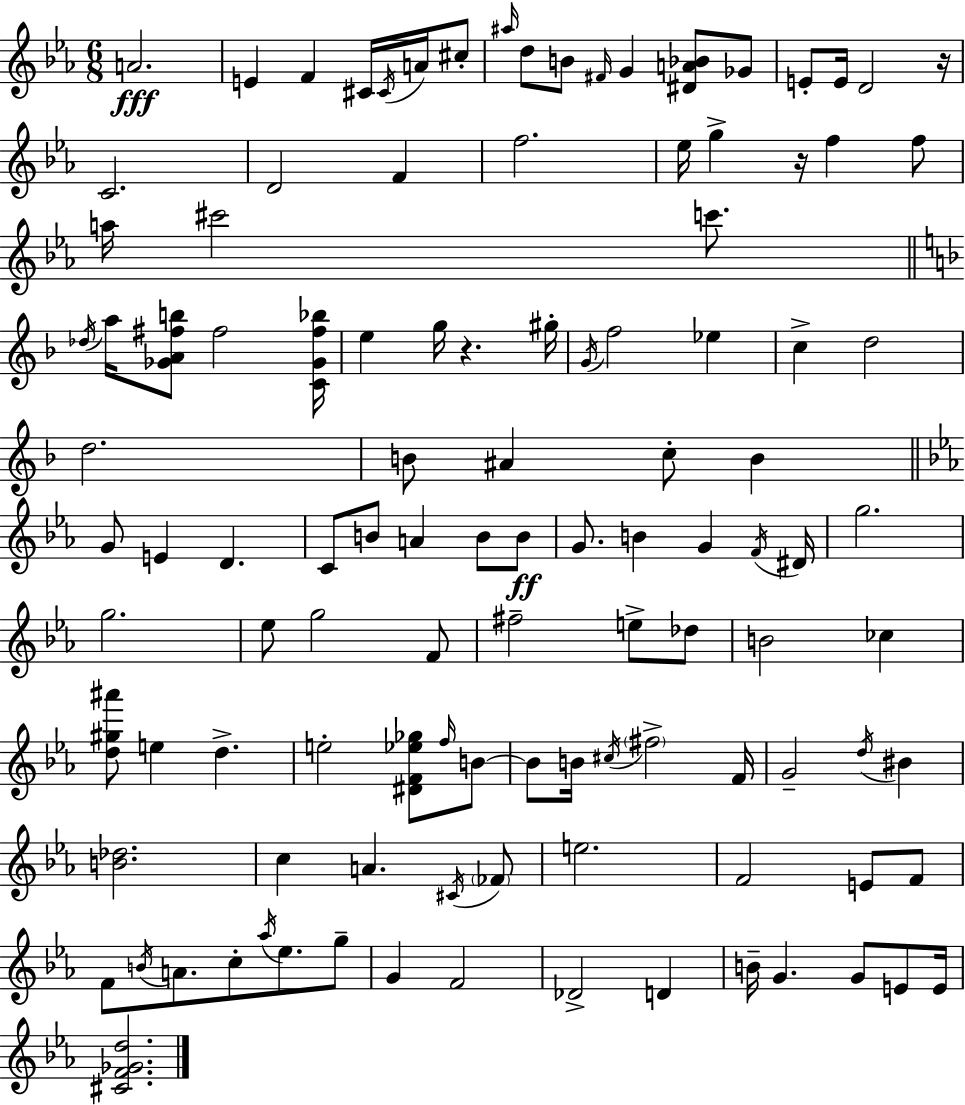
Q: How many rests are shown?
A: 3